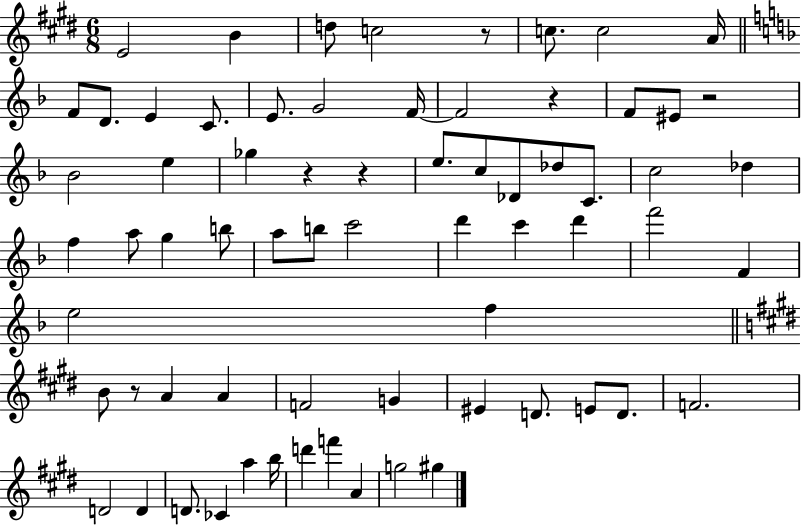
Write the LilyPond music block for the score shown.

{
  \clef treble
  \numericTimeSignature
  \time 6/8
  \key e \major
  e'2 b'4 | d''8 c''2 r8 | c''8. c''2 a'16 | \bar "||" \break \key f \major f'8 d'8. e'4 c'8. | e'8. g'2 f'16~ | f'2 r4 | f'8 eis'8 r2 | \break bes'2 e''4 | ges''4 r4 r4 | e''8. c''8 des'8 des''8 c'8. | c''2 des''4 | \break f''4 a''8 g''4 b''8 | a''8 b''8 c'''2 | d'''4 c'''4 d'''4 | f'''2 f'4 | \break e''2 f''4 | \bar "||" \break \key e \major b'8 r8 a'4 a'4 | f'2 g'4 | eis'4 d'8. e'8 d'8. | f'2. | \break d'2 d'4 | d'8. ces'4 a''4 b''16 | d'''4 f'''4 a'4 | g''2 gis''4 | \break \bar "|."
}